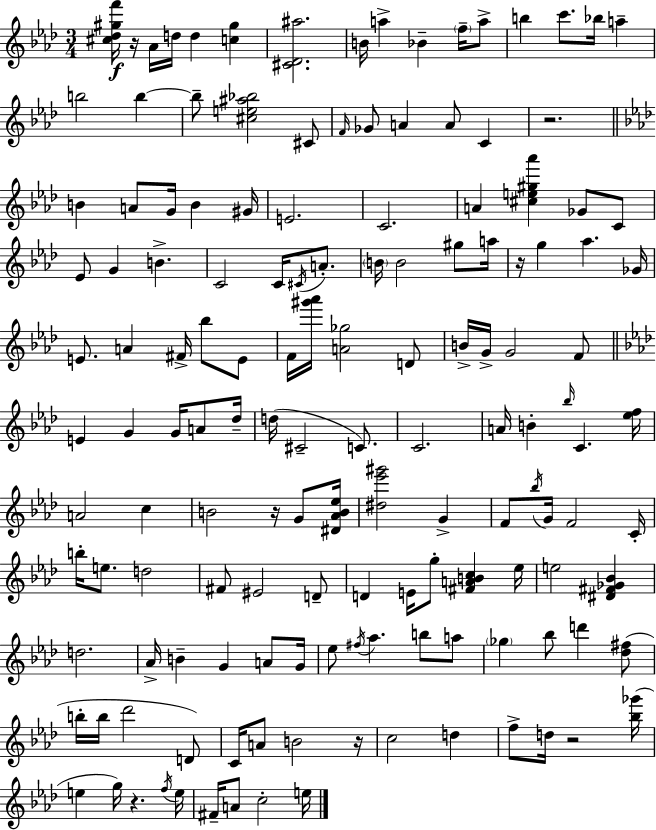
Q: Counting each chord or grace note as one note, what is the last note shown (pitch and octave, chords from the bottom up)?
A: E5